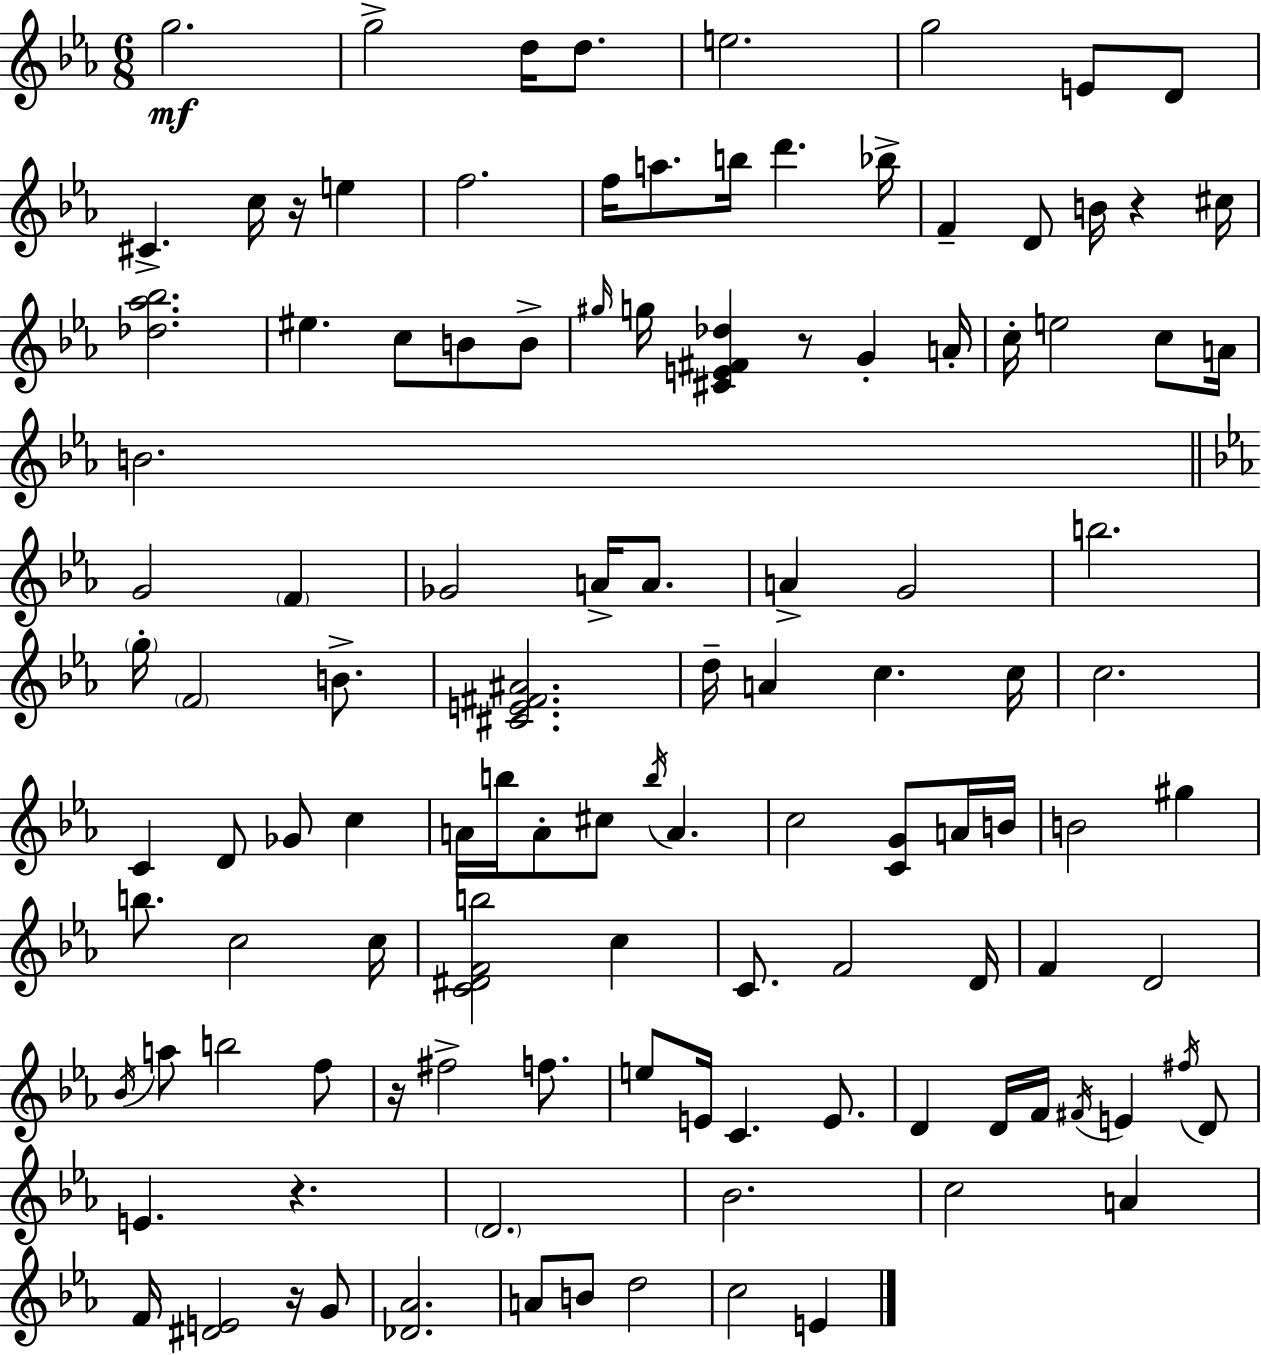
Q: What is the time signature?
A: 6/8